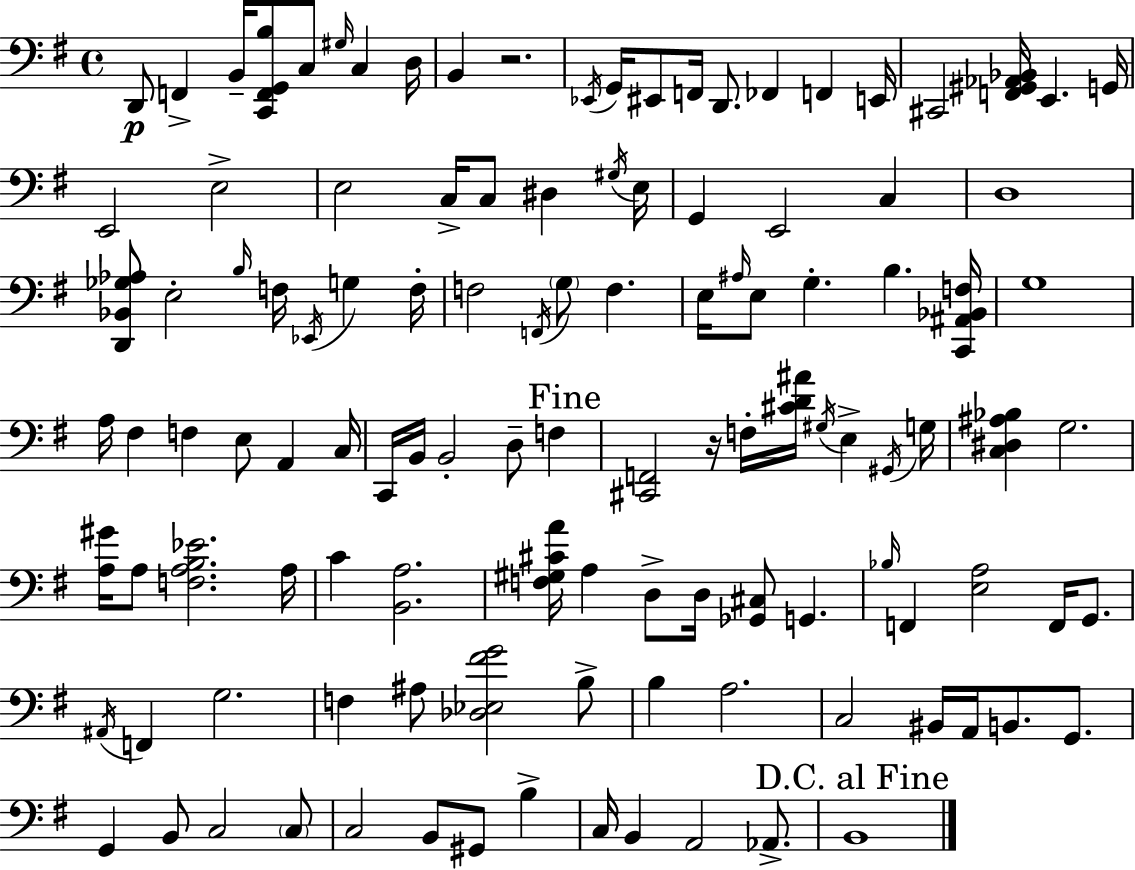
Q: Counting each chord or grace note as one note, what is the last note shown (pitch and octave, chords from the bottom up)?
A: B2